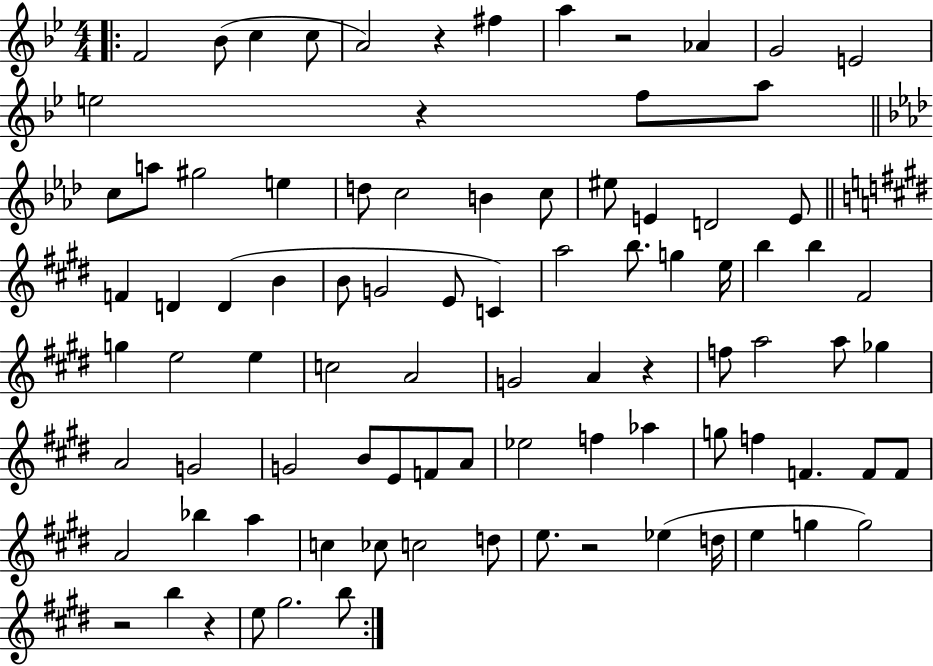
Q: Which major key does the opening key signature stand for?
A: Bb major